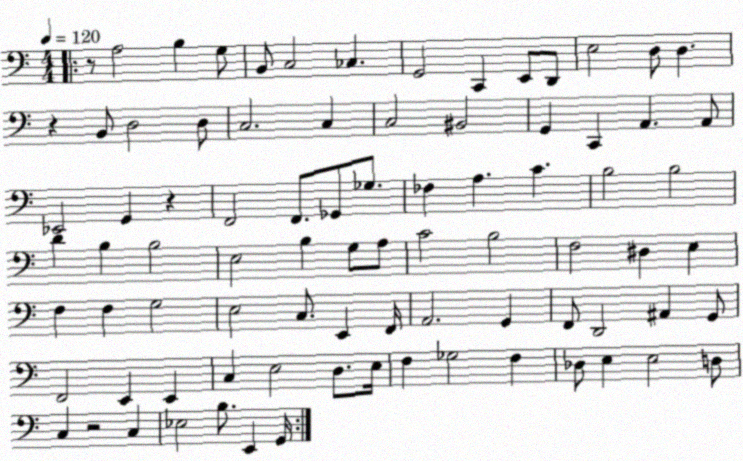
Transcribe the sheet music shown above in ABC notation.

X:1
T:
M:4/4
L:1/8
Q:1/4=120
K:C clef=bass
|: z A,4 B,2 G, | B,, C,4 _C,3 | G,,4 C,,2 E,, D,, | E,4 D, D,3 |
z2 B,, D,4 D, | C,6 C,2 | C,4 ^B,,4 | G,,2 C,,2 A,,3 A,, |
_E,,4 G,,2 z2 | F,,4 F,,3/2 _G,, _G,3/2 | _F,2 A,3 C3 | B,4 B,4 |
D2 B,2 B,4 | E,4 B,2 G, A, | C4 B,4 | F,4 ^D,2 E,2 |
F,2 F,2 G,4 | E,4 C,3/2 E,,2 F,,/2 | A,,6 G,,2 | F,, D,,4 ^A,,2 G,, |
F,,4 E,,2 E,,2 | C,2 E,4 D,3/2 E,/2 | F,2 _G,4 F,2 | _D, E,2 E,4 =D, |
C,2 z4 C,2 | _E,4 B,3/2 =E,,2 G,,/2 :|